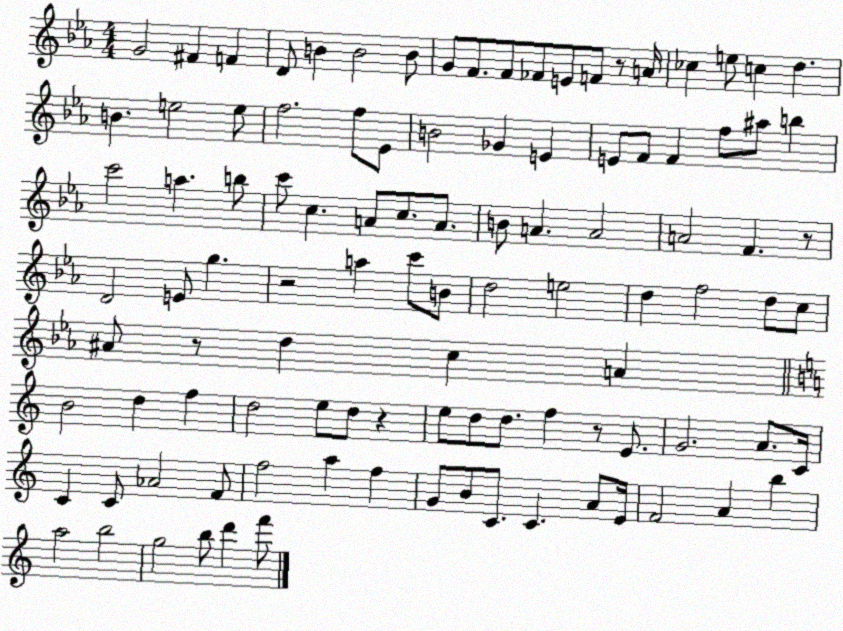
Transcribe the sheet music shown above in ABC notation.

X:1
T:
M:4/4
L:1/8
K:Eb
G4 ^F2 =F2 | D =B2 =B4 =B | G F3/2 F _F =E =F z =A/2 | _c2 =e =c2 d3 |
=B3 =e4 =e | f6 f E | =B4 _G2 =E2 | =E F F2 f ^a =b2 |
c'4 =a3 =b | c' c3 =A c3/2 =A3/2 | =B =A3 =A4 | =A4 F3 z |
D4 =E g3 | z4 =a2 c' =B | d4 =e4 | d2 f4 d c |
^A z d2 c2 =A2 ||
K:Am
B4 d2 f2 | d4 e d z2 | e d d3/2 f2 z E3/2 | G6 A3/2 C/2 |
C2 C _A4 F | f4 a2 f2 | G B C3/2 C3 A E/2 | F4 A2 b2 |
a4 b4 | g4 b d'2 f' |]